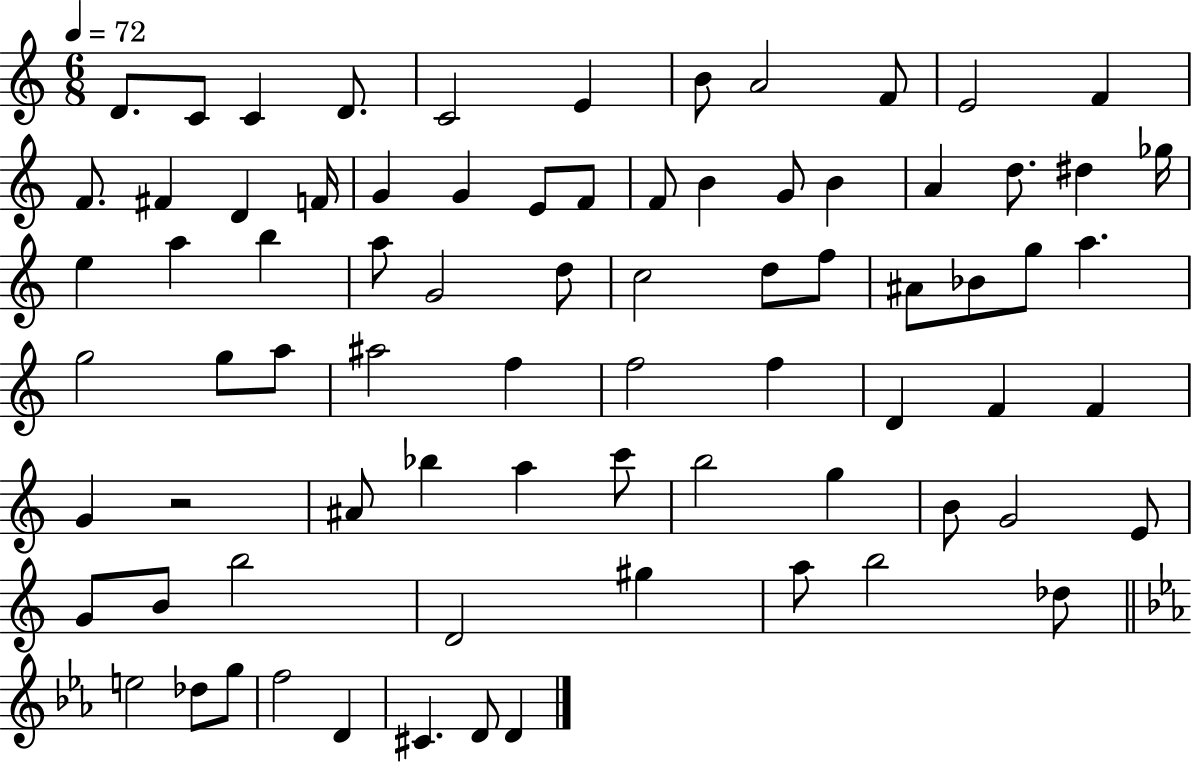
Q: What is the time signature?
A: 6/8